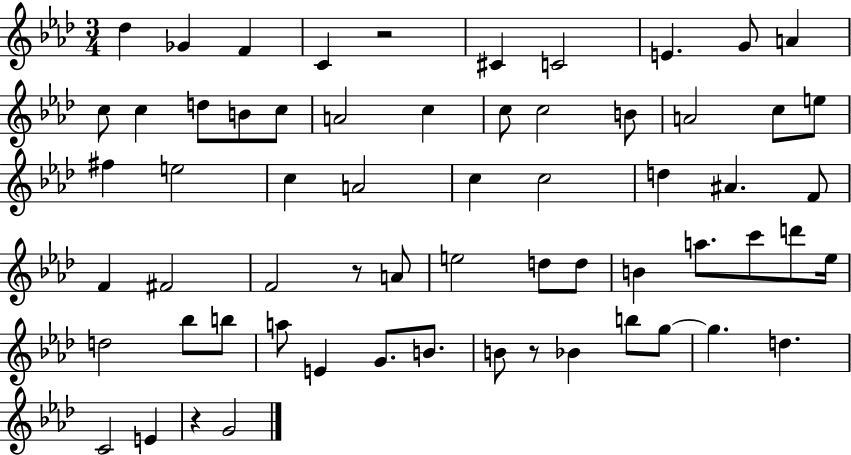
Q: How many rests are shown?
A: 4